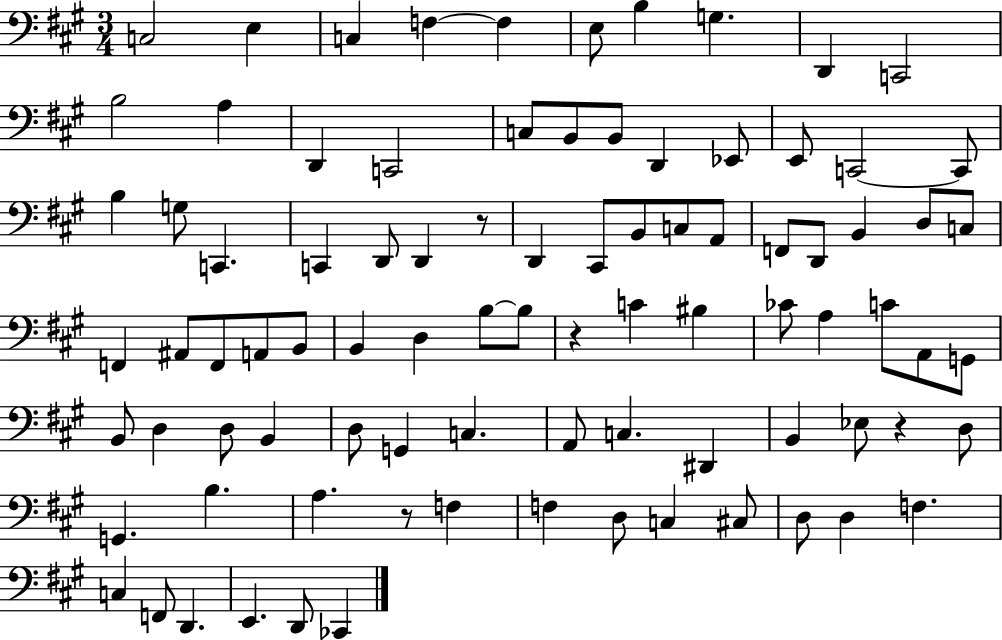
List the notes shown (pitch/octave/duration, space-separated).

C3/h E3/q C3/q F3/q F3/q E3/e B3/q G3/q. D2/q C2/h B3/h A3/q D2/q C2/h C3/e B2/e B2/e D2/q Eb2/e E2/e C2/h C2/e B3/q G3/e C2/q. C2/q D2/e D2/q R/e D2/q C#2/e B2/e C3/e A2/e F2/e D2/e B2/q D3/e C3/e F2/q A#2/e F2/e A2/e B2/e B2/q D3/q B3/e B3/e R/q C4/q B#3/q Cb4/e A3/q C4/e A2/e G2/e B2/e D3/q D3/e B2/q D3/e G2/q C3/q. A2/e C3/q. D#2/q B2/q Eb3/e R/q D3/e G2/q. B3/q. A3/q. R/e F3/q F3/q D3/e C3/q C#3/e D3/e D3/q F3/q. C3/q F2/e D2/q. E2/q. D2/e Cb2/q